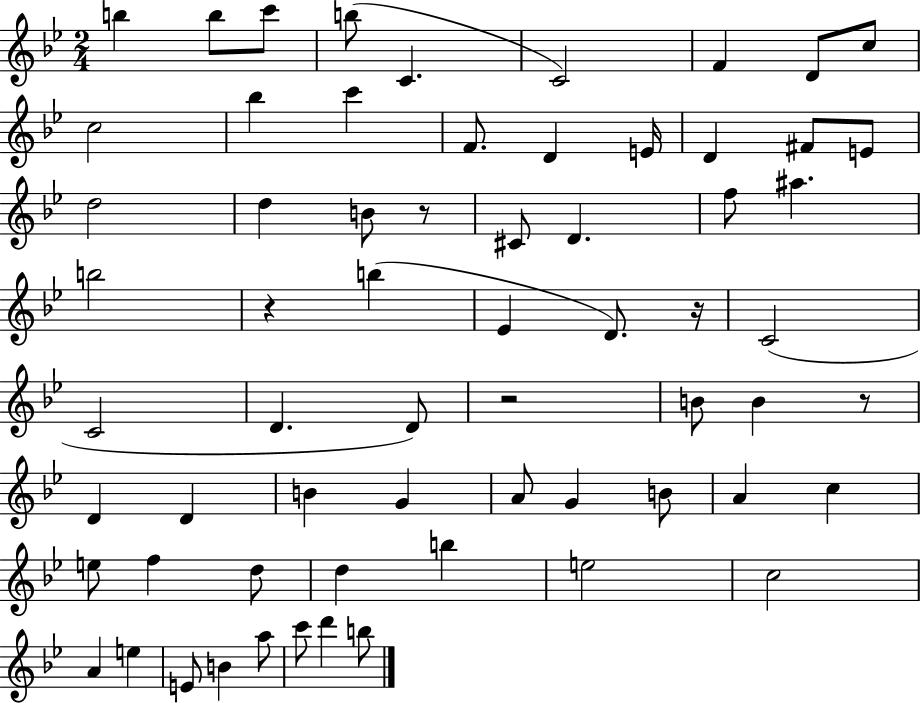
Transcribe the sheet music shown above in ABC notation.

X:1
T:
M:2/4
L:1/8
K:Bb
=b2 =b c' | (=b C3 | C4) | F2 D c |
c4 | b2 c'2 | F3/2 D2 =E/2 | D2 ^F =E |
d4 | d2 =B z | ^C D3 | f ^a3 |
=b4 | z2 (=b2 | E2 D3/2) z/2 | (C4 |
C4 | D3 D) | z4 | =B =B2 z |
D2 D2 | =B2 G2 | A G2 =B | A2 c2 |
=e f2 d | d2 =b2 | =e4 | c4 |
A2 =e2 | =E =B2 a | c' d'2 =b |]